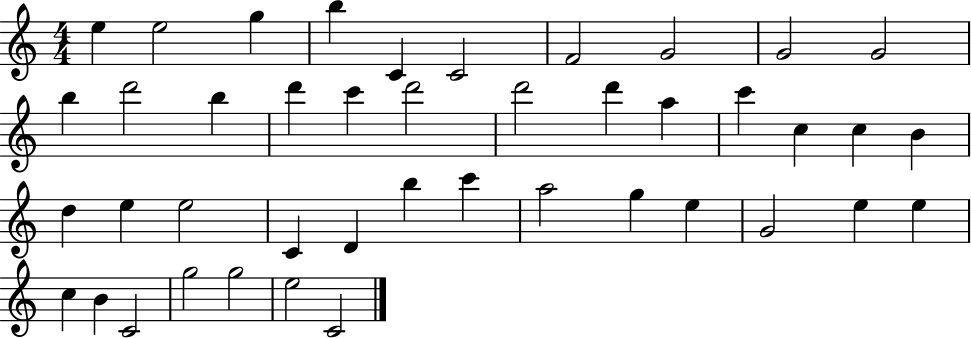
E5/q E5/h G5/q B5/q C4/q C4/h F4/h G4/h G4/h G4/h B5/q D6/h B5/q D6/q C6/q D6/h D6/h D6/q A5/q C6/q C5/q C5/q B4/q D5/q E5/q E5/h C4/q D4/q B5/q C6/q A5/h G5/q E5/q G4/h E5/q E5/q C5/q B4/q C4/h G5/h G5/h E5/h C4/h